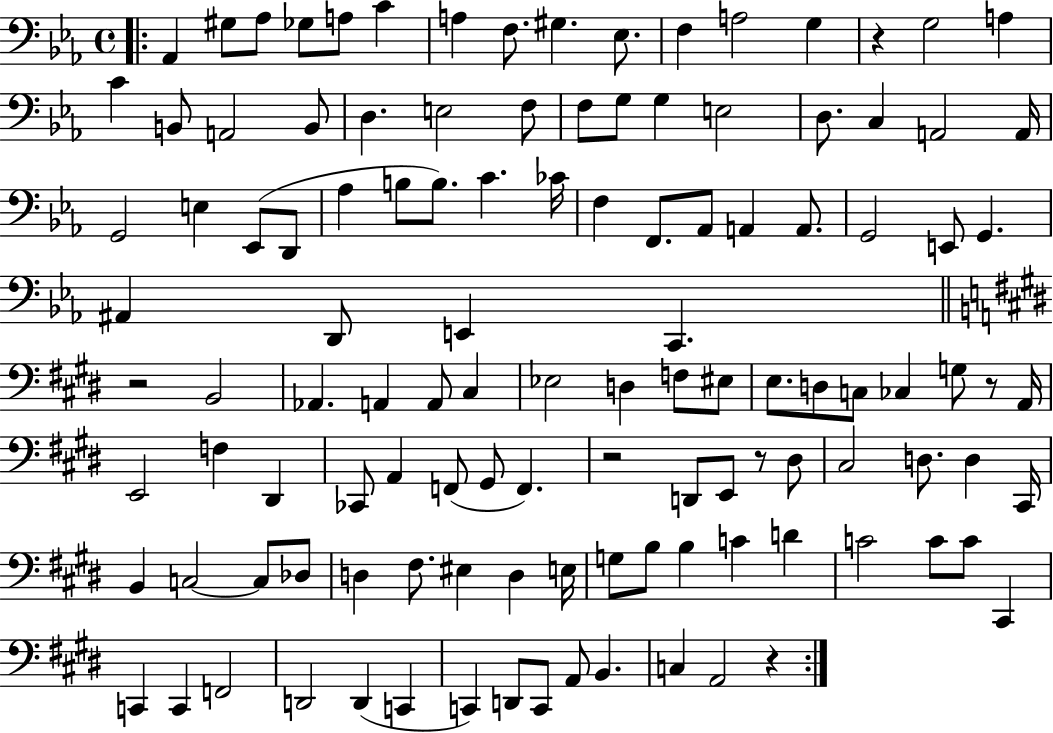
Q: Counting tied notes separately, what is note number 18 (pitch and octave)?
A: A2